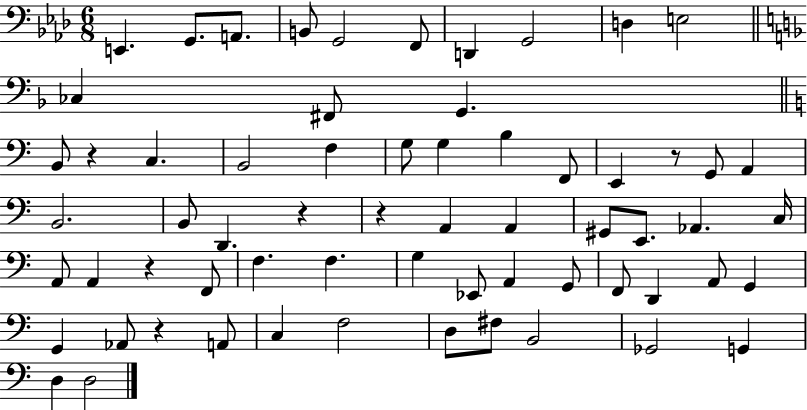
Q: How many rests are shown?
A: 6